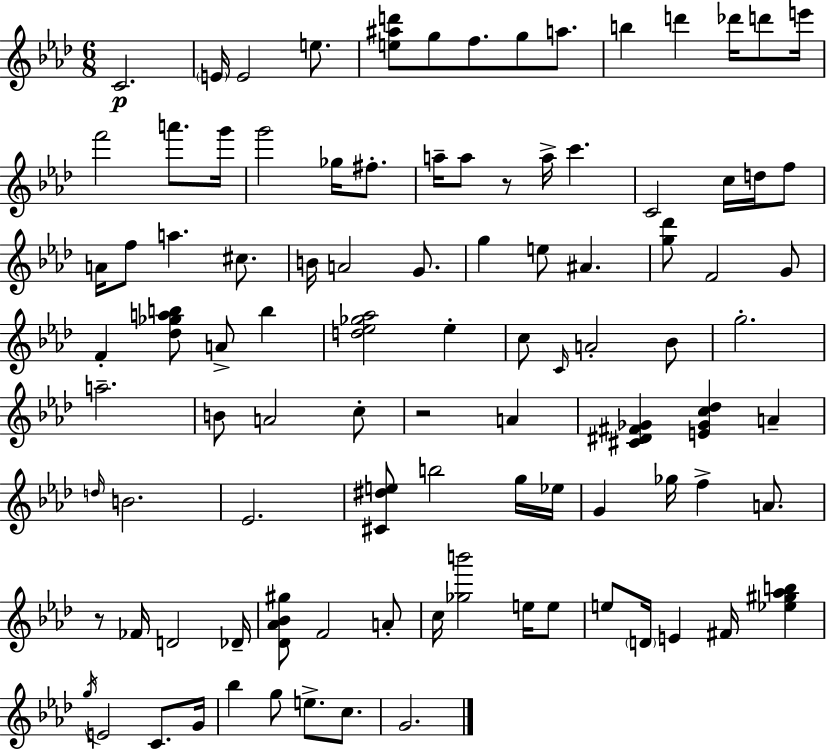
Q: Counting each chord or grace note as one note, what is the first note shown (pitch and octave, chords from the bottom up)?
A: C4